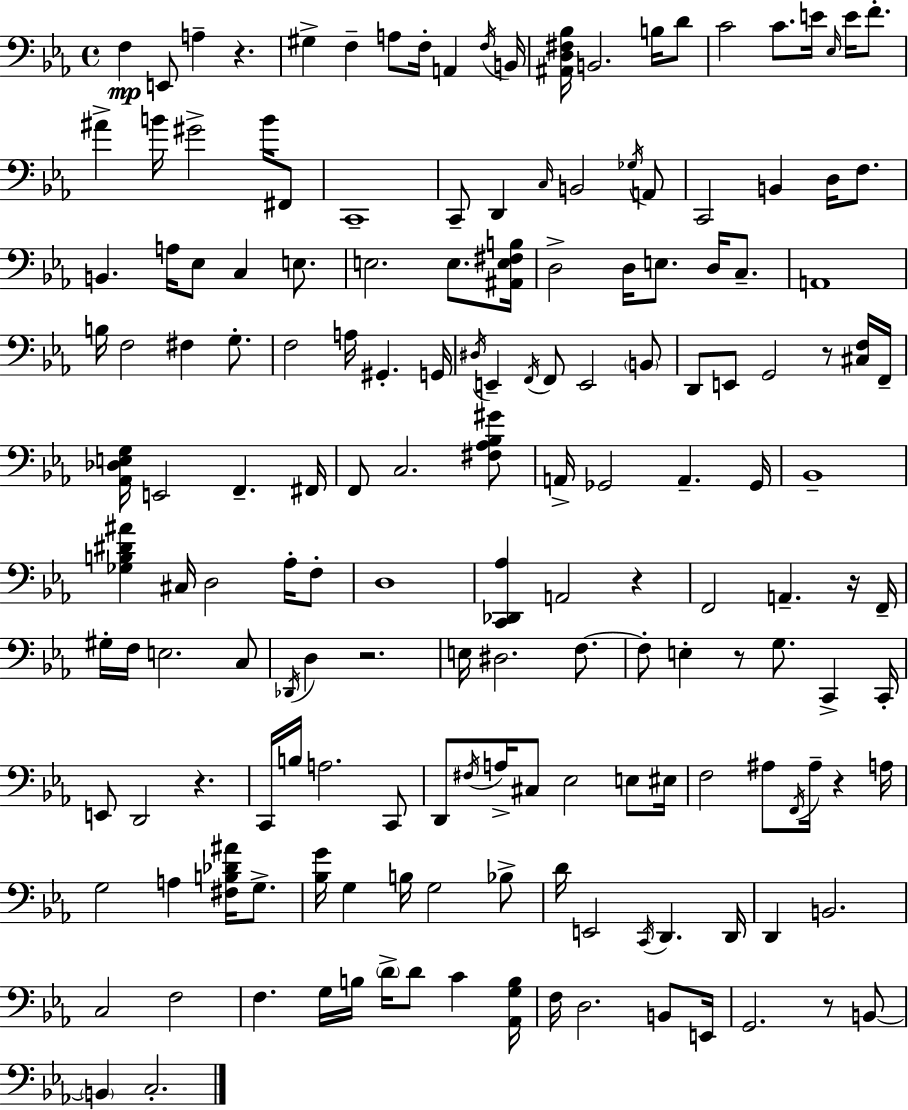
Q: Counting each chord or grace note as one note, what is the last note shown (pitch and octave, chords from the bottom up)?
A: C3